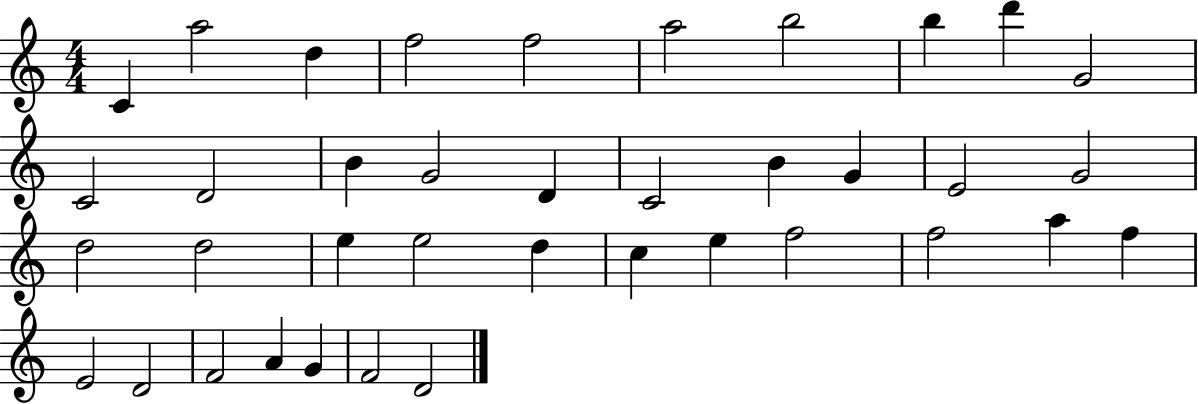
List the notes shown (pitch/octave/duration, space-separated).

C4/q A5/h D5/q F5/h F5/h A5/h B5/h B5/q D6/q G4/h C4/h D4/h B4/q G4/h D4/q C4/h B4/q G4/q E4/h G4/h D5/h D5/h E5/q E5/h D5/q C5/q E5/q F5/h F5/h A5/q F5/q E4/h D4/h F4/h A4/q G4/q F4/h D4/h